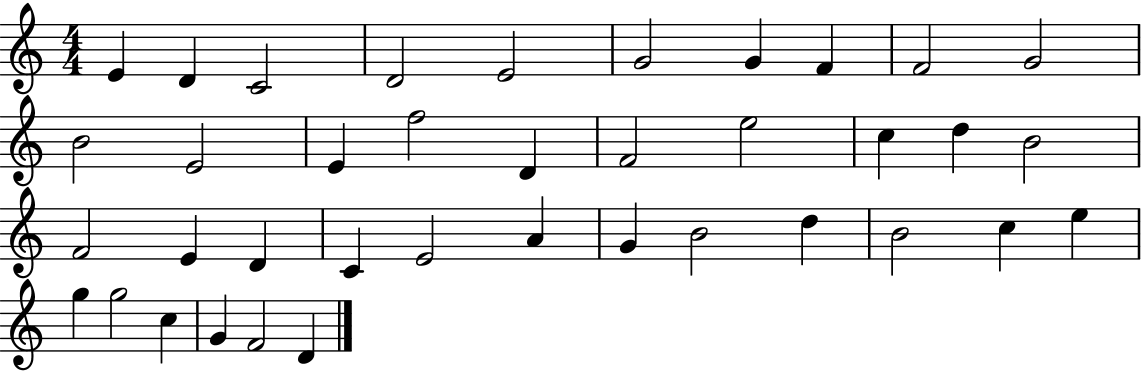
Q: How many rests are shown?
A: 0